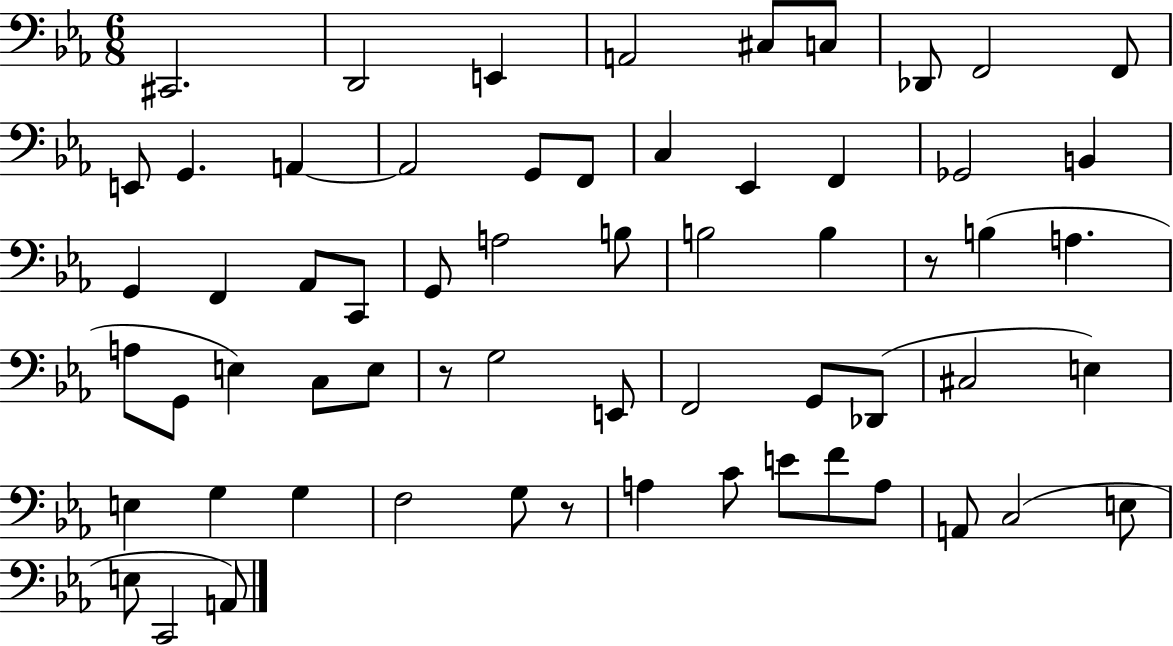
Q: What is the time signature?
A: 6/8